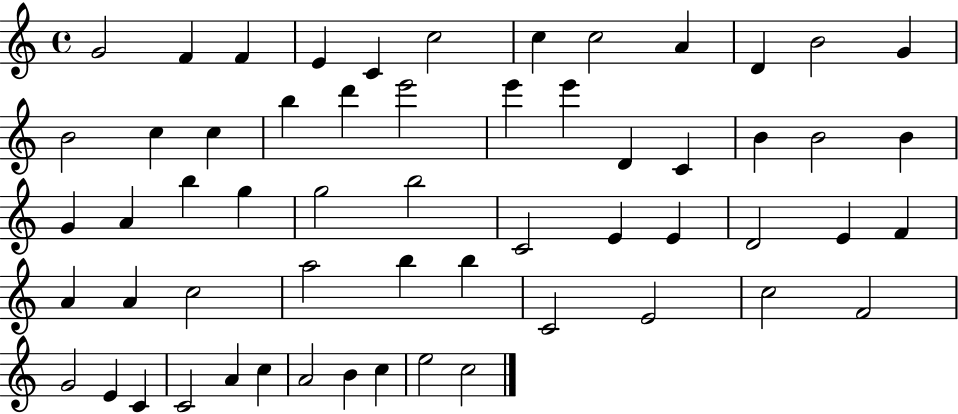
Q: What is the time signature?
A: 4/4